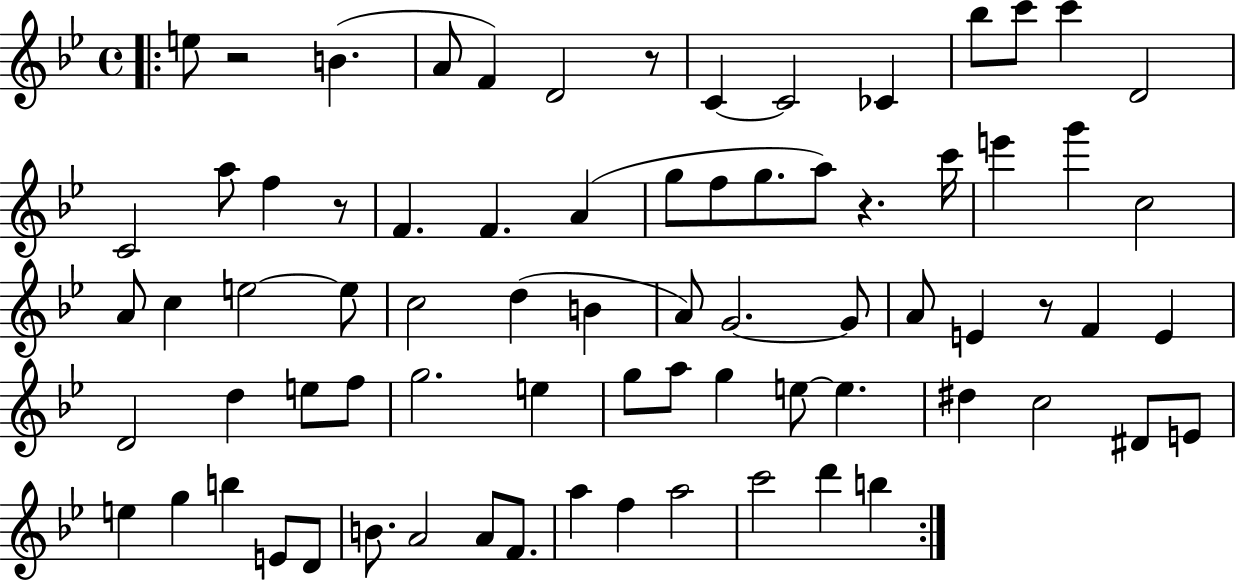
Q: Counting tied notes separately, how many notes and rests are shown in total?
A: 75